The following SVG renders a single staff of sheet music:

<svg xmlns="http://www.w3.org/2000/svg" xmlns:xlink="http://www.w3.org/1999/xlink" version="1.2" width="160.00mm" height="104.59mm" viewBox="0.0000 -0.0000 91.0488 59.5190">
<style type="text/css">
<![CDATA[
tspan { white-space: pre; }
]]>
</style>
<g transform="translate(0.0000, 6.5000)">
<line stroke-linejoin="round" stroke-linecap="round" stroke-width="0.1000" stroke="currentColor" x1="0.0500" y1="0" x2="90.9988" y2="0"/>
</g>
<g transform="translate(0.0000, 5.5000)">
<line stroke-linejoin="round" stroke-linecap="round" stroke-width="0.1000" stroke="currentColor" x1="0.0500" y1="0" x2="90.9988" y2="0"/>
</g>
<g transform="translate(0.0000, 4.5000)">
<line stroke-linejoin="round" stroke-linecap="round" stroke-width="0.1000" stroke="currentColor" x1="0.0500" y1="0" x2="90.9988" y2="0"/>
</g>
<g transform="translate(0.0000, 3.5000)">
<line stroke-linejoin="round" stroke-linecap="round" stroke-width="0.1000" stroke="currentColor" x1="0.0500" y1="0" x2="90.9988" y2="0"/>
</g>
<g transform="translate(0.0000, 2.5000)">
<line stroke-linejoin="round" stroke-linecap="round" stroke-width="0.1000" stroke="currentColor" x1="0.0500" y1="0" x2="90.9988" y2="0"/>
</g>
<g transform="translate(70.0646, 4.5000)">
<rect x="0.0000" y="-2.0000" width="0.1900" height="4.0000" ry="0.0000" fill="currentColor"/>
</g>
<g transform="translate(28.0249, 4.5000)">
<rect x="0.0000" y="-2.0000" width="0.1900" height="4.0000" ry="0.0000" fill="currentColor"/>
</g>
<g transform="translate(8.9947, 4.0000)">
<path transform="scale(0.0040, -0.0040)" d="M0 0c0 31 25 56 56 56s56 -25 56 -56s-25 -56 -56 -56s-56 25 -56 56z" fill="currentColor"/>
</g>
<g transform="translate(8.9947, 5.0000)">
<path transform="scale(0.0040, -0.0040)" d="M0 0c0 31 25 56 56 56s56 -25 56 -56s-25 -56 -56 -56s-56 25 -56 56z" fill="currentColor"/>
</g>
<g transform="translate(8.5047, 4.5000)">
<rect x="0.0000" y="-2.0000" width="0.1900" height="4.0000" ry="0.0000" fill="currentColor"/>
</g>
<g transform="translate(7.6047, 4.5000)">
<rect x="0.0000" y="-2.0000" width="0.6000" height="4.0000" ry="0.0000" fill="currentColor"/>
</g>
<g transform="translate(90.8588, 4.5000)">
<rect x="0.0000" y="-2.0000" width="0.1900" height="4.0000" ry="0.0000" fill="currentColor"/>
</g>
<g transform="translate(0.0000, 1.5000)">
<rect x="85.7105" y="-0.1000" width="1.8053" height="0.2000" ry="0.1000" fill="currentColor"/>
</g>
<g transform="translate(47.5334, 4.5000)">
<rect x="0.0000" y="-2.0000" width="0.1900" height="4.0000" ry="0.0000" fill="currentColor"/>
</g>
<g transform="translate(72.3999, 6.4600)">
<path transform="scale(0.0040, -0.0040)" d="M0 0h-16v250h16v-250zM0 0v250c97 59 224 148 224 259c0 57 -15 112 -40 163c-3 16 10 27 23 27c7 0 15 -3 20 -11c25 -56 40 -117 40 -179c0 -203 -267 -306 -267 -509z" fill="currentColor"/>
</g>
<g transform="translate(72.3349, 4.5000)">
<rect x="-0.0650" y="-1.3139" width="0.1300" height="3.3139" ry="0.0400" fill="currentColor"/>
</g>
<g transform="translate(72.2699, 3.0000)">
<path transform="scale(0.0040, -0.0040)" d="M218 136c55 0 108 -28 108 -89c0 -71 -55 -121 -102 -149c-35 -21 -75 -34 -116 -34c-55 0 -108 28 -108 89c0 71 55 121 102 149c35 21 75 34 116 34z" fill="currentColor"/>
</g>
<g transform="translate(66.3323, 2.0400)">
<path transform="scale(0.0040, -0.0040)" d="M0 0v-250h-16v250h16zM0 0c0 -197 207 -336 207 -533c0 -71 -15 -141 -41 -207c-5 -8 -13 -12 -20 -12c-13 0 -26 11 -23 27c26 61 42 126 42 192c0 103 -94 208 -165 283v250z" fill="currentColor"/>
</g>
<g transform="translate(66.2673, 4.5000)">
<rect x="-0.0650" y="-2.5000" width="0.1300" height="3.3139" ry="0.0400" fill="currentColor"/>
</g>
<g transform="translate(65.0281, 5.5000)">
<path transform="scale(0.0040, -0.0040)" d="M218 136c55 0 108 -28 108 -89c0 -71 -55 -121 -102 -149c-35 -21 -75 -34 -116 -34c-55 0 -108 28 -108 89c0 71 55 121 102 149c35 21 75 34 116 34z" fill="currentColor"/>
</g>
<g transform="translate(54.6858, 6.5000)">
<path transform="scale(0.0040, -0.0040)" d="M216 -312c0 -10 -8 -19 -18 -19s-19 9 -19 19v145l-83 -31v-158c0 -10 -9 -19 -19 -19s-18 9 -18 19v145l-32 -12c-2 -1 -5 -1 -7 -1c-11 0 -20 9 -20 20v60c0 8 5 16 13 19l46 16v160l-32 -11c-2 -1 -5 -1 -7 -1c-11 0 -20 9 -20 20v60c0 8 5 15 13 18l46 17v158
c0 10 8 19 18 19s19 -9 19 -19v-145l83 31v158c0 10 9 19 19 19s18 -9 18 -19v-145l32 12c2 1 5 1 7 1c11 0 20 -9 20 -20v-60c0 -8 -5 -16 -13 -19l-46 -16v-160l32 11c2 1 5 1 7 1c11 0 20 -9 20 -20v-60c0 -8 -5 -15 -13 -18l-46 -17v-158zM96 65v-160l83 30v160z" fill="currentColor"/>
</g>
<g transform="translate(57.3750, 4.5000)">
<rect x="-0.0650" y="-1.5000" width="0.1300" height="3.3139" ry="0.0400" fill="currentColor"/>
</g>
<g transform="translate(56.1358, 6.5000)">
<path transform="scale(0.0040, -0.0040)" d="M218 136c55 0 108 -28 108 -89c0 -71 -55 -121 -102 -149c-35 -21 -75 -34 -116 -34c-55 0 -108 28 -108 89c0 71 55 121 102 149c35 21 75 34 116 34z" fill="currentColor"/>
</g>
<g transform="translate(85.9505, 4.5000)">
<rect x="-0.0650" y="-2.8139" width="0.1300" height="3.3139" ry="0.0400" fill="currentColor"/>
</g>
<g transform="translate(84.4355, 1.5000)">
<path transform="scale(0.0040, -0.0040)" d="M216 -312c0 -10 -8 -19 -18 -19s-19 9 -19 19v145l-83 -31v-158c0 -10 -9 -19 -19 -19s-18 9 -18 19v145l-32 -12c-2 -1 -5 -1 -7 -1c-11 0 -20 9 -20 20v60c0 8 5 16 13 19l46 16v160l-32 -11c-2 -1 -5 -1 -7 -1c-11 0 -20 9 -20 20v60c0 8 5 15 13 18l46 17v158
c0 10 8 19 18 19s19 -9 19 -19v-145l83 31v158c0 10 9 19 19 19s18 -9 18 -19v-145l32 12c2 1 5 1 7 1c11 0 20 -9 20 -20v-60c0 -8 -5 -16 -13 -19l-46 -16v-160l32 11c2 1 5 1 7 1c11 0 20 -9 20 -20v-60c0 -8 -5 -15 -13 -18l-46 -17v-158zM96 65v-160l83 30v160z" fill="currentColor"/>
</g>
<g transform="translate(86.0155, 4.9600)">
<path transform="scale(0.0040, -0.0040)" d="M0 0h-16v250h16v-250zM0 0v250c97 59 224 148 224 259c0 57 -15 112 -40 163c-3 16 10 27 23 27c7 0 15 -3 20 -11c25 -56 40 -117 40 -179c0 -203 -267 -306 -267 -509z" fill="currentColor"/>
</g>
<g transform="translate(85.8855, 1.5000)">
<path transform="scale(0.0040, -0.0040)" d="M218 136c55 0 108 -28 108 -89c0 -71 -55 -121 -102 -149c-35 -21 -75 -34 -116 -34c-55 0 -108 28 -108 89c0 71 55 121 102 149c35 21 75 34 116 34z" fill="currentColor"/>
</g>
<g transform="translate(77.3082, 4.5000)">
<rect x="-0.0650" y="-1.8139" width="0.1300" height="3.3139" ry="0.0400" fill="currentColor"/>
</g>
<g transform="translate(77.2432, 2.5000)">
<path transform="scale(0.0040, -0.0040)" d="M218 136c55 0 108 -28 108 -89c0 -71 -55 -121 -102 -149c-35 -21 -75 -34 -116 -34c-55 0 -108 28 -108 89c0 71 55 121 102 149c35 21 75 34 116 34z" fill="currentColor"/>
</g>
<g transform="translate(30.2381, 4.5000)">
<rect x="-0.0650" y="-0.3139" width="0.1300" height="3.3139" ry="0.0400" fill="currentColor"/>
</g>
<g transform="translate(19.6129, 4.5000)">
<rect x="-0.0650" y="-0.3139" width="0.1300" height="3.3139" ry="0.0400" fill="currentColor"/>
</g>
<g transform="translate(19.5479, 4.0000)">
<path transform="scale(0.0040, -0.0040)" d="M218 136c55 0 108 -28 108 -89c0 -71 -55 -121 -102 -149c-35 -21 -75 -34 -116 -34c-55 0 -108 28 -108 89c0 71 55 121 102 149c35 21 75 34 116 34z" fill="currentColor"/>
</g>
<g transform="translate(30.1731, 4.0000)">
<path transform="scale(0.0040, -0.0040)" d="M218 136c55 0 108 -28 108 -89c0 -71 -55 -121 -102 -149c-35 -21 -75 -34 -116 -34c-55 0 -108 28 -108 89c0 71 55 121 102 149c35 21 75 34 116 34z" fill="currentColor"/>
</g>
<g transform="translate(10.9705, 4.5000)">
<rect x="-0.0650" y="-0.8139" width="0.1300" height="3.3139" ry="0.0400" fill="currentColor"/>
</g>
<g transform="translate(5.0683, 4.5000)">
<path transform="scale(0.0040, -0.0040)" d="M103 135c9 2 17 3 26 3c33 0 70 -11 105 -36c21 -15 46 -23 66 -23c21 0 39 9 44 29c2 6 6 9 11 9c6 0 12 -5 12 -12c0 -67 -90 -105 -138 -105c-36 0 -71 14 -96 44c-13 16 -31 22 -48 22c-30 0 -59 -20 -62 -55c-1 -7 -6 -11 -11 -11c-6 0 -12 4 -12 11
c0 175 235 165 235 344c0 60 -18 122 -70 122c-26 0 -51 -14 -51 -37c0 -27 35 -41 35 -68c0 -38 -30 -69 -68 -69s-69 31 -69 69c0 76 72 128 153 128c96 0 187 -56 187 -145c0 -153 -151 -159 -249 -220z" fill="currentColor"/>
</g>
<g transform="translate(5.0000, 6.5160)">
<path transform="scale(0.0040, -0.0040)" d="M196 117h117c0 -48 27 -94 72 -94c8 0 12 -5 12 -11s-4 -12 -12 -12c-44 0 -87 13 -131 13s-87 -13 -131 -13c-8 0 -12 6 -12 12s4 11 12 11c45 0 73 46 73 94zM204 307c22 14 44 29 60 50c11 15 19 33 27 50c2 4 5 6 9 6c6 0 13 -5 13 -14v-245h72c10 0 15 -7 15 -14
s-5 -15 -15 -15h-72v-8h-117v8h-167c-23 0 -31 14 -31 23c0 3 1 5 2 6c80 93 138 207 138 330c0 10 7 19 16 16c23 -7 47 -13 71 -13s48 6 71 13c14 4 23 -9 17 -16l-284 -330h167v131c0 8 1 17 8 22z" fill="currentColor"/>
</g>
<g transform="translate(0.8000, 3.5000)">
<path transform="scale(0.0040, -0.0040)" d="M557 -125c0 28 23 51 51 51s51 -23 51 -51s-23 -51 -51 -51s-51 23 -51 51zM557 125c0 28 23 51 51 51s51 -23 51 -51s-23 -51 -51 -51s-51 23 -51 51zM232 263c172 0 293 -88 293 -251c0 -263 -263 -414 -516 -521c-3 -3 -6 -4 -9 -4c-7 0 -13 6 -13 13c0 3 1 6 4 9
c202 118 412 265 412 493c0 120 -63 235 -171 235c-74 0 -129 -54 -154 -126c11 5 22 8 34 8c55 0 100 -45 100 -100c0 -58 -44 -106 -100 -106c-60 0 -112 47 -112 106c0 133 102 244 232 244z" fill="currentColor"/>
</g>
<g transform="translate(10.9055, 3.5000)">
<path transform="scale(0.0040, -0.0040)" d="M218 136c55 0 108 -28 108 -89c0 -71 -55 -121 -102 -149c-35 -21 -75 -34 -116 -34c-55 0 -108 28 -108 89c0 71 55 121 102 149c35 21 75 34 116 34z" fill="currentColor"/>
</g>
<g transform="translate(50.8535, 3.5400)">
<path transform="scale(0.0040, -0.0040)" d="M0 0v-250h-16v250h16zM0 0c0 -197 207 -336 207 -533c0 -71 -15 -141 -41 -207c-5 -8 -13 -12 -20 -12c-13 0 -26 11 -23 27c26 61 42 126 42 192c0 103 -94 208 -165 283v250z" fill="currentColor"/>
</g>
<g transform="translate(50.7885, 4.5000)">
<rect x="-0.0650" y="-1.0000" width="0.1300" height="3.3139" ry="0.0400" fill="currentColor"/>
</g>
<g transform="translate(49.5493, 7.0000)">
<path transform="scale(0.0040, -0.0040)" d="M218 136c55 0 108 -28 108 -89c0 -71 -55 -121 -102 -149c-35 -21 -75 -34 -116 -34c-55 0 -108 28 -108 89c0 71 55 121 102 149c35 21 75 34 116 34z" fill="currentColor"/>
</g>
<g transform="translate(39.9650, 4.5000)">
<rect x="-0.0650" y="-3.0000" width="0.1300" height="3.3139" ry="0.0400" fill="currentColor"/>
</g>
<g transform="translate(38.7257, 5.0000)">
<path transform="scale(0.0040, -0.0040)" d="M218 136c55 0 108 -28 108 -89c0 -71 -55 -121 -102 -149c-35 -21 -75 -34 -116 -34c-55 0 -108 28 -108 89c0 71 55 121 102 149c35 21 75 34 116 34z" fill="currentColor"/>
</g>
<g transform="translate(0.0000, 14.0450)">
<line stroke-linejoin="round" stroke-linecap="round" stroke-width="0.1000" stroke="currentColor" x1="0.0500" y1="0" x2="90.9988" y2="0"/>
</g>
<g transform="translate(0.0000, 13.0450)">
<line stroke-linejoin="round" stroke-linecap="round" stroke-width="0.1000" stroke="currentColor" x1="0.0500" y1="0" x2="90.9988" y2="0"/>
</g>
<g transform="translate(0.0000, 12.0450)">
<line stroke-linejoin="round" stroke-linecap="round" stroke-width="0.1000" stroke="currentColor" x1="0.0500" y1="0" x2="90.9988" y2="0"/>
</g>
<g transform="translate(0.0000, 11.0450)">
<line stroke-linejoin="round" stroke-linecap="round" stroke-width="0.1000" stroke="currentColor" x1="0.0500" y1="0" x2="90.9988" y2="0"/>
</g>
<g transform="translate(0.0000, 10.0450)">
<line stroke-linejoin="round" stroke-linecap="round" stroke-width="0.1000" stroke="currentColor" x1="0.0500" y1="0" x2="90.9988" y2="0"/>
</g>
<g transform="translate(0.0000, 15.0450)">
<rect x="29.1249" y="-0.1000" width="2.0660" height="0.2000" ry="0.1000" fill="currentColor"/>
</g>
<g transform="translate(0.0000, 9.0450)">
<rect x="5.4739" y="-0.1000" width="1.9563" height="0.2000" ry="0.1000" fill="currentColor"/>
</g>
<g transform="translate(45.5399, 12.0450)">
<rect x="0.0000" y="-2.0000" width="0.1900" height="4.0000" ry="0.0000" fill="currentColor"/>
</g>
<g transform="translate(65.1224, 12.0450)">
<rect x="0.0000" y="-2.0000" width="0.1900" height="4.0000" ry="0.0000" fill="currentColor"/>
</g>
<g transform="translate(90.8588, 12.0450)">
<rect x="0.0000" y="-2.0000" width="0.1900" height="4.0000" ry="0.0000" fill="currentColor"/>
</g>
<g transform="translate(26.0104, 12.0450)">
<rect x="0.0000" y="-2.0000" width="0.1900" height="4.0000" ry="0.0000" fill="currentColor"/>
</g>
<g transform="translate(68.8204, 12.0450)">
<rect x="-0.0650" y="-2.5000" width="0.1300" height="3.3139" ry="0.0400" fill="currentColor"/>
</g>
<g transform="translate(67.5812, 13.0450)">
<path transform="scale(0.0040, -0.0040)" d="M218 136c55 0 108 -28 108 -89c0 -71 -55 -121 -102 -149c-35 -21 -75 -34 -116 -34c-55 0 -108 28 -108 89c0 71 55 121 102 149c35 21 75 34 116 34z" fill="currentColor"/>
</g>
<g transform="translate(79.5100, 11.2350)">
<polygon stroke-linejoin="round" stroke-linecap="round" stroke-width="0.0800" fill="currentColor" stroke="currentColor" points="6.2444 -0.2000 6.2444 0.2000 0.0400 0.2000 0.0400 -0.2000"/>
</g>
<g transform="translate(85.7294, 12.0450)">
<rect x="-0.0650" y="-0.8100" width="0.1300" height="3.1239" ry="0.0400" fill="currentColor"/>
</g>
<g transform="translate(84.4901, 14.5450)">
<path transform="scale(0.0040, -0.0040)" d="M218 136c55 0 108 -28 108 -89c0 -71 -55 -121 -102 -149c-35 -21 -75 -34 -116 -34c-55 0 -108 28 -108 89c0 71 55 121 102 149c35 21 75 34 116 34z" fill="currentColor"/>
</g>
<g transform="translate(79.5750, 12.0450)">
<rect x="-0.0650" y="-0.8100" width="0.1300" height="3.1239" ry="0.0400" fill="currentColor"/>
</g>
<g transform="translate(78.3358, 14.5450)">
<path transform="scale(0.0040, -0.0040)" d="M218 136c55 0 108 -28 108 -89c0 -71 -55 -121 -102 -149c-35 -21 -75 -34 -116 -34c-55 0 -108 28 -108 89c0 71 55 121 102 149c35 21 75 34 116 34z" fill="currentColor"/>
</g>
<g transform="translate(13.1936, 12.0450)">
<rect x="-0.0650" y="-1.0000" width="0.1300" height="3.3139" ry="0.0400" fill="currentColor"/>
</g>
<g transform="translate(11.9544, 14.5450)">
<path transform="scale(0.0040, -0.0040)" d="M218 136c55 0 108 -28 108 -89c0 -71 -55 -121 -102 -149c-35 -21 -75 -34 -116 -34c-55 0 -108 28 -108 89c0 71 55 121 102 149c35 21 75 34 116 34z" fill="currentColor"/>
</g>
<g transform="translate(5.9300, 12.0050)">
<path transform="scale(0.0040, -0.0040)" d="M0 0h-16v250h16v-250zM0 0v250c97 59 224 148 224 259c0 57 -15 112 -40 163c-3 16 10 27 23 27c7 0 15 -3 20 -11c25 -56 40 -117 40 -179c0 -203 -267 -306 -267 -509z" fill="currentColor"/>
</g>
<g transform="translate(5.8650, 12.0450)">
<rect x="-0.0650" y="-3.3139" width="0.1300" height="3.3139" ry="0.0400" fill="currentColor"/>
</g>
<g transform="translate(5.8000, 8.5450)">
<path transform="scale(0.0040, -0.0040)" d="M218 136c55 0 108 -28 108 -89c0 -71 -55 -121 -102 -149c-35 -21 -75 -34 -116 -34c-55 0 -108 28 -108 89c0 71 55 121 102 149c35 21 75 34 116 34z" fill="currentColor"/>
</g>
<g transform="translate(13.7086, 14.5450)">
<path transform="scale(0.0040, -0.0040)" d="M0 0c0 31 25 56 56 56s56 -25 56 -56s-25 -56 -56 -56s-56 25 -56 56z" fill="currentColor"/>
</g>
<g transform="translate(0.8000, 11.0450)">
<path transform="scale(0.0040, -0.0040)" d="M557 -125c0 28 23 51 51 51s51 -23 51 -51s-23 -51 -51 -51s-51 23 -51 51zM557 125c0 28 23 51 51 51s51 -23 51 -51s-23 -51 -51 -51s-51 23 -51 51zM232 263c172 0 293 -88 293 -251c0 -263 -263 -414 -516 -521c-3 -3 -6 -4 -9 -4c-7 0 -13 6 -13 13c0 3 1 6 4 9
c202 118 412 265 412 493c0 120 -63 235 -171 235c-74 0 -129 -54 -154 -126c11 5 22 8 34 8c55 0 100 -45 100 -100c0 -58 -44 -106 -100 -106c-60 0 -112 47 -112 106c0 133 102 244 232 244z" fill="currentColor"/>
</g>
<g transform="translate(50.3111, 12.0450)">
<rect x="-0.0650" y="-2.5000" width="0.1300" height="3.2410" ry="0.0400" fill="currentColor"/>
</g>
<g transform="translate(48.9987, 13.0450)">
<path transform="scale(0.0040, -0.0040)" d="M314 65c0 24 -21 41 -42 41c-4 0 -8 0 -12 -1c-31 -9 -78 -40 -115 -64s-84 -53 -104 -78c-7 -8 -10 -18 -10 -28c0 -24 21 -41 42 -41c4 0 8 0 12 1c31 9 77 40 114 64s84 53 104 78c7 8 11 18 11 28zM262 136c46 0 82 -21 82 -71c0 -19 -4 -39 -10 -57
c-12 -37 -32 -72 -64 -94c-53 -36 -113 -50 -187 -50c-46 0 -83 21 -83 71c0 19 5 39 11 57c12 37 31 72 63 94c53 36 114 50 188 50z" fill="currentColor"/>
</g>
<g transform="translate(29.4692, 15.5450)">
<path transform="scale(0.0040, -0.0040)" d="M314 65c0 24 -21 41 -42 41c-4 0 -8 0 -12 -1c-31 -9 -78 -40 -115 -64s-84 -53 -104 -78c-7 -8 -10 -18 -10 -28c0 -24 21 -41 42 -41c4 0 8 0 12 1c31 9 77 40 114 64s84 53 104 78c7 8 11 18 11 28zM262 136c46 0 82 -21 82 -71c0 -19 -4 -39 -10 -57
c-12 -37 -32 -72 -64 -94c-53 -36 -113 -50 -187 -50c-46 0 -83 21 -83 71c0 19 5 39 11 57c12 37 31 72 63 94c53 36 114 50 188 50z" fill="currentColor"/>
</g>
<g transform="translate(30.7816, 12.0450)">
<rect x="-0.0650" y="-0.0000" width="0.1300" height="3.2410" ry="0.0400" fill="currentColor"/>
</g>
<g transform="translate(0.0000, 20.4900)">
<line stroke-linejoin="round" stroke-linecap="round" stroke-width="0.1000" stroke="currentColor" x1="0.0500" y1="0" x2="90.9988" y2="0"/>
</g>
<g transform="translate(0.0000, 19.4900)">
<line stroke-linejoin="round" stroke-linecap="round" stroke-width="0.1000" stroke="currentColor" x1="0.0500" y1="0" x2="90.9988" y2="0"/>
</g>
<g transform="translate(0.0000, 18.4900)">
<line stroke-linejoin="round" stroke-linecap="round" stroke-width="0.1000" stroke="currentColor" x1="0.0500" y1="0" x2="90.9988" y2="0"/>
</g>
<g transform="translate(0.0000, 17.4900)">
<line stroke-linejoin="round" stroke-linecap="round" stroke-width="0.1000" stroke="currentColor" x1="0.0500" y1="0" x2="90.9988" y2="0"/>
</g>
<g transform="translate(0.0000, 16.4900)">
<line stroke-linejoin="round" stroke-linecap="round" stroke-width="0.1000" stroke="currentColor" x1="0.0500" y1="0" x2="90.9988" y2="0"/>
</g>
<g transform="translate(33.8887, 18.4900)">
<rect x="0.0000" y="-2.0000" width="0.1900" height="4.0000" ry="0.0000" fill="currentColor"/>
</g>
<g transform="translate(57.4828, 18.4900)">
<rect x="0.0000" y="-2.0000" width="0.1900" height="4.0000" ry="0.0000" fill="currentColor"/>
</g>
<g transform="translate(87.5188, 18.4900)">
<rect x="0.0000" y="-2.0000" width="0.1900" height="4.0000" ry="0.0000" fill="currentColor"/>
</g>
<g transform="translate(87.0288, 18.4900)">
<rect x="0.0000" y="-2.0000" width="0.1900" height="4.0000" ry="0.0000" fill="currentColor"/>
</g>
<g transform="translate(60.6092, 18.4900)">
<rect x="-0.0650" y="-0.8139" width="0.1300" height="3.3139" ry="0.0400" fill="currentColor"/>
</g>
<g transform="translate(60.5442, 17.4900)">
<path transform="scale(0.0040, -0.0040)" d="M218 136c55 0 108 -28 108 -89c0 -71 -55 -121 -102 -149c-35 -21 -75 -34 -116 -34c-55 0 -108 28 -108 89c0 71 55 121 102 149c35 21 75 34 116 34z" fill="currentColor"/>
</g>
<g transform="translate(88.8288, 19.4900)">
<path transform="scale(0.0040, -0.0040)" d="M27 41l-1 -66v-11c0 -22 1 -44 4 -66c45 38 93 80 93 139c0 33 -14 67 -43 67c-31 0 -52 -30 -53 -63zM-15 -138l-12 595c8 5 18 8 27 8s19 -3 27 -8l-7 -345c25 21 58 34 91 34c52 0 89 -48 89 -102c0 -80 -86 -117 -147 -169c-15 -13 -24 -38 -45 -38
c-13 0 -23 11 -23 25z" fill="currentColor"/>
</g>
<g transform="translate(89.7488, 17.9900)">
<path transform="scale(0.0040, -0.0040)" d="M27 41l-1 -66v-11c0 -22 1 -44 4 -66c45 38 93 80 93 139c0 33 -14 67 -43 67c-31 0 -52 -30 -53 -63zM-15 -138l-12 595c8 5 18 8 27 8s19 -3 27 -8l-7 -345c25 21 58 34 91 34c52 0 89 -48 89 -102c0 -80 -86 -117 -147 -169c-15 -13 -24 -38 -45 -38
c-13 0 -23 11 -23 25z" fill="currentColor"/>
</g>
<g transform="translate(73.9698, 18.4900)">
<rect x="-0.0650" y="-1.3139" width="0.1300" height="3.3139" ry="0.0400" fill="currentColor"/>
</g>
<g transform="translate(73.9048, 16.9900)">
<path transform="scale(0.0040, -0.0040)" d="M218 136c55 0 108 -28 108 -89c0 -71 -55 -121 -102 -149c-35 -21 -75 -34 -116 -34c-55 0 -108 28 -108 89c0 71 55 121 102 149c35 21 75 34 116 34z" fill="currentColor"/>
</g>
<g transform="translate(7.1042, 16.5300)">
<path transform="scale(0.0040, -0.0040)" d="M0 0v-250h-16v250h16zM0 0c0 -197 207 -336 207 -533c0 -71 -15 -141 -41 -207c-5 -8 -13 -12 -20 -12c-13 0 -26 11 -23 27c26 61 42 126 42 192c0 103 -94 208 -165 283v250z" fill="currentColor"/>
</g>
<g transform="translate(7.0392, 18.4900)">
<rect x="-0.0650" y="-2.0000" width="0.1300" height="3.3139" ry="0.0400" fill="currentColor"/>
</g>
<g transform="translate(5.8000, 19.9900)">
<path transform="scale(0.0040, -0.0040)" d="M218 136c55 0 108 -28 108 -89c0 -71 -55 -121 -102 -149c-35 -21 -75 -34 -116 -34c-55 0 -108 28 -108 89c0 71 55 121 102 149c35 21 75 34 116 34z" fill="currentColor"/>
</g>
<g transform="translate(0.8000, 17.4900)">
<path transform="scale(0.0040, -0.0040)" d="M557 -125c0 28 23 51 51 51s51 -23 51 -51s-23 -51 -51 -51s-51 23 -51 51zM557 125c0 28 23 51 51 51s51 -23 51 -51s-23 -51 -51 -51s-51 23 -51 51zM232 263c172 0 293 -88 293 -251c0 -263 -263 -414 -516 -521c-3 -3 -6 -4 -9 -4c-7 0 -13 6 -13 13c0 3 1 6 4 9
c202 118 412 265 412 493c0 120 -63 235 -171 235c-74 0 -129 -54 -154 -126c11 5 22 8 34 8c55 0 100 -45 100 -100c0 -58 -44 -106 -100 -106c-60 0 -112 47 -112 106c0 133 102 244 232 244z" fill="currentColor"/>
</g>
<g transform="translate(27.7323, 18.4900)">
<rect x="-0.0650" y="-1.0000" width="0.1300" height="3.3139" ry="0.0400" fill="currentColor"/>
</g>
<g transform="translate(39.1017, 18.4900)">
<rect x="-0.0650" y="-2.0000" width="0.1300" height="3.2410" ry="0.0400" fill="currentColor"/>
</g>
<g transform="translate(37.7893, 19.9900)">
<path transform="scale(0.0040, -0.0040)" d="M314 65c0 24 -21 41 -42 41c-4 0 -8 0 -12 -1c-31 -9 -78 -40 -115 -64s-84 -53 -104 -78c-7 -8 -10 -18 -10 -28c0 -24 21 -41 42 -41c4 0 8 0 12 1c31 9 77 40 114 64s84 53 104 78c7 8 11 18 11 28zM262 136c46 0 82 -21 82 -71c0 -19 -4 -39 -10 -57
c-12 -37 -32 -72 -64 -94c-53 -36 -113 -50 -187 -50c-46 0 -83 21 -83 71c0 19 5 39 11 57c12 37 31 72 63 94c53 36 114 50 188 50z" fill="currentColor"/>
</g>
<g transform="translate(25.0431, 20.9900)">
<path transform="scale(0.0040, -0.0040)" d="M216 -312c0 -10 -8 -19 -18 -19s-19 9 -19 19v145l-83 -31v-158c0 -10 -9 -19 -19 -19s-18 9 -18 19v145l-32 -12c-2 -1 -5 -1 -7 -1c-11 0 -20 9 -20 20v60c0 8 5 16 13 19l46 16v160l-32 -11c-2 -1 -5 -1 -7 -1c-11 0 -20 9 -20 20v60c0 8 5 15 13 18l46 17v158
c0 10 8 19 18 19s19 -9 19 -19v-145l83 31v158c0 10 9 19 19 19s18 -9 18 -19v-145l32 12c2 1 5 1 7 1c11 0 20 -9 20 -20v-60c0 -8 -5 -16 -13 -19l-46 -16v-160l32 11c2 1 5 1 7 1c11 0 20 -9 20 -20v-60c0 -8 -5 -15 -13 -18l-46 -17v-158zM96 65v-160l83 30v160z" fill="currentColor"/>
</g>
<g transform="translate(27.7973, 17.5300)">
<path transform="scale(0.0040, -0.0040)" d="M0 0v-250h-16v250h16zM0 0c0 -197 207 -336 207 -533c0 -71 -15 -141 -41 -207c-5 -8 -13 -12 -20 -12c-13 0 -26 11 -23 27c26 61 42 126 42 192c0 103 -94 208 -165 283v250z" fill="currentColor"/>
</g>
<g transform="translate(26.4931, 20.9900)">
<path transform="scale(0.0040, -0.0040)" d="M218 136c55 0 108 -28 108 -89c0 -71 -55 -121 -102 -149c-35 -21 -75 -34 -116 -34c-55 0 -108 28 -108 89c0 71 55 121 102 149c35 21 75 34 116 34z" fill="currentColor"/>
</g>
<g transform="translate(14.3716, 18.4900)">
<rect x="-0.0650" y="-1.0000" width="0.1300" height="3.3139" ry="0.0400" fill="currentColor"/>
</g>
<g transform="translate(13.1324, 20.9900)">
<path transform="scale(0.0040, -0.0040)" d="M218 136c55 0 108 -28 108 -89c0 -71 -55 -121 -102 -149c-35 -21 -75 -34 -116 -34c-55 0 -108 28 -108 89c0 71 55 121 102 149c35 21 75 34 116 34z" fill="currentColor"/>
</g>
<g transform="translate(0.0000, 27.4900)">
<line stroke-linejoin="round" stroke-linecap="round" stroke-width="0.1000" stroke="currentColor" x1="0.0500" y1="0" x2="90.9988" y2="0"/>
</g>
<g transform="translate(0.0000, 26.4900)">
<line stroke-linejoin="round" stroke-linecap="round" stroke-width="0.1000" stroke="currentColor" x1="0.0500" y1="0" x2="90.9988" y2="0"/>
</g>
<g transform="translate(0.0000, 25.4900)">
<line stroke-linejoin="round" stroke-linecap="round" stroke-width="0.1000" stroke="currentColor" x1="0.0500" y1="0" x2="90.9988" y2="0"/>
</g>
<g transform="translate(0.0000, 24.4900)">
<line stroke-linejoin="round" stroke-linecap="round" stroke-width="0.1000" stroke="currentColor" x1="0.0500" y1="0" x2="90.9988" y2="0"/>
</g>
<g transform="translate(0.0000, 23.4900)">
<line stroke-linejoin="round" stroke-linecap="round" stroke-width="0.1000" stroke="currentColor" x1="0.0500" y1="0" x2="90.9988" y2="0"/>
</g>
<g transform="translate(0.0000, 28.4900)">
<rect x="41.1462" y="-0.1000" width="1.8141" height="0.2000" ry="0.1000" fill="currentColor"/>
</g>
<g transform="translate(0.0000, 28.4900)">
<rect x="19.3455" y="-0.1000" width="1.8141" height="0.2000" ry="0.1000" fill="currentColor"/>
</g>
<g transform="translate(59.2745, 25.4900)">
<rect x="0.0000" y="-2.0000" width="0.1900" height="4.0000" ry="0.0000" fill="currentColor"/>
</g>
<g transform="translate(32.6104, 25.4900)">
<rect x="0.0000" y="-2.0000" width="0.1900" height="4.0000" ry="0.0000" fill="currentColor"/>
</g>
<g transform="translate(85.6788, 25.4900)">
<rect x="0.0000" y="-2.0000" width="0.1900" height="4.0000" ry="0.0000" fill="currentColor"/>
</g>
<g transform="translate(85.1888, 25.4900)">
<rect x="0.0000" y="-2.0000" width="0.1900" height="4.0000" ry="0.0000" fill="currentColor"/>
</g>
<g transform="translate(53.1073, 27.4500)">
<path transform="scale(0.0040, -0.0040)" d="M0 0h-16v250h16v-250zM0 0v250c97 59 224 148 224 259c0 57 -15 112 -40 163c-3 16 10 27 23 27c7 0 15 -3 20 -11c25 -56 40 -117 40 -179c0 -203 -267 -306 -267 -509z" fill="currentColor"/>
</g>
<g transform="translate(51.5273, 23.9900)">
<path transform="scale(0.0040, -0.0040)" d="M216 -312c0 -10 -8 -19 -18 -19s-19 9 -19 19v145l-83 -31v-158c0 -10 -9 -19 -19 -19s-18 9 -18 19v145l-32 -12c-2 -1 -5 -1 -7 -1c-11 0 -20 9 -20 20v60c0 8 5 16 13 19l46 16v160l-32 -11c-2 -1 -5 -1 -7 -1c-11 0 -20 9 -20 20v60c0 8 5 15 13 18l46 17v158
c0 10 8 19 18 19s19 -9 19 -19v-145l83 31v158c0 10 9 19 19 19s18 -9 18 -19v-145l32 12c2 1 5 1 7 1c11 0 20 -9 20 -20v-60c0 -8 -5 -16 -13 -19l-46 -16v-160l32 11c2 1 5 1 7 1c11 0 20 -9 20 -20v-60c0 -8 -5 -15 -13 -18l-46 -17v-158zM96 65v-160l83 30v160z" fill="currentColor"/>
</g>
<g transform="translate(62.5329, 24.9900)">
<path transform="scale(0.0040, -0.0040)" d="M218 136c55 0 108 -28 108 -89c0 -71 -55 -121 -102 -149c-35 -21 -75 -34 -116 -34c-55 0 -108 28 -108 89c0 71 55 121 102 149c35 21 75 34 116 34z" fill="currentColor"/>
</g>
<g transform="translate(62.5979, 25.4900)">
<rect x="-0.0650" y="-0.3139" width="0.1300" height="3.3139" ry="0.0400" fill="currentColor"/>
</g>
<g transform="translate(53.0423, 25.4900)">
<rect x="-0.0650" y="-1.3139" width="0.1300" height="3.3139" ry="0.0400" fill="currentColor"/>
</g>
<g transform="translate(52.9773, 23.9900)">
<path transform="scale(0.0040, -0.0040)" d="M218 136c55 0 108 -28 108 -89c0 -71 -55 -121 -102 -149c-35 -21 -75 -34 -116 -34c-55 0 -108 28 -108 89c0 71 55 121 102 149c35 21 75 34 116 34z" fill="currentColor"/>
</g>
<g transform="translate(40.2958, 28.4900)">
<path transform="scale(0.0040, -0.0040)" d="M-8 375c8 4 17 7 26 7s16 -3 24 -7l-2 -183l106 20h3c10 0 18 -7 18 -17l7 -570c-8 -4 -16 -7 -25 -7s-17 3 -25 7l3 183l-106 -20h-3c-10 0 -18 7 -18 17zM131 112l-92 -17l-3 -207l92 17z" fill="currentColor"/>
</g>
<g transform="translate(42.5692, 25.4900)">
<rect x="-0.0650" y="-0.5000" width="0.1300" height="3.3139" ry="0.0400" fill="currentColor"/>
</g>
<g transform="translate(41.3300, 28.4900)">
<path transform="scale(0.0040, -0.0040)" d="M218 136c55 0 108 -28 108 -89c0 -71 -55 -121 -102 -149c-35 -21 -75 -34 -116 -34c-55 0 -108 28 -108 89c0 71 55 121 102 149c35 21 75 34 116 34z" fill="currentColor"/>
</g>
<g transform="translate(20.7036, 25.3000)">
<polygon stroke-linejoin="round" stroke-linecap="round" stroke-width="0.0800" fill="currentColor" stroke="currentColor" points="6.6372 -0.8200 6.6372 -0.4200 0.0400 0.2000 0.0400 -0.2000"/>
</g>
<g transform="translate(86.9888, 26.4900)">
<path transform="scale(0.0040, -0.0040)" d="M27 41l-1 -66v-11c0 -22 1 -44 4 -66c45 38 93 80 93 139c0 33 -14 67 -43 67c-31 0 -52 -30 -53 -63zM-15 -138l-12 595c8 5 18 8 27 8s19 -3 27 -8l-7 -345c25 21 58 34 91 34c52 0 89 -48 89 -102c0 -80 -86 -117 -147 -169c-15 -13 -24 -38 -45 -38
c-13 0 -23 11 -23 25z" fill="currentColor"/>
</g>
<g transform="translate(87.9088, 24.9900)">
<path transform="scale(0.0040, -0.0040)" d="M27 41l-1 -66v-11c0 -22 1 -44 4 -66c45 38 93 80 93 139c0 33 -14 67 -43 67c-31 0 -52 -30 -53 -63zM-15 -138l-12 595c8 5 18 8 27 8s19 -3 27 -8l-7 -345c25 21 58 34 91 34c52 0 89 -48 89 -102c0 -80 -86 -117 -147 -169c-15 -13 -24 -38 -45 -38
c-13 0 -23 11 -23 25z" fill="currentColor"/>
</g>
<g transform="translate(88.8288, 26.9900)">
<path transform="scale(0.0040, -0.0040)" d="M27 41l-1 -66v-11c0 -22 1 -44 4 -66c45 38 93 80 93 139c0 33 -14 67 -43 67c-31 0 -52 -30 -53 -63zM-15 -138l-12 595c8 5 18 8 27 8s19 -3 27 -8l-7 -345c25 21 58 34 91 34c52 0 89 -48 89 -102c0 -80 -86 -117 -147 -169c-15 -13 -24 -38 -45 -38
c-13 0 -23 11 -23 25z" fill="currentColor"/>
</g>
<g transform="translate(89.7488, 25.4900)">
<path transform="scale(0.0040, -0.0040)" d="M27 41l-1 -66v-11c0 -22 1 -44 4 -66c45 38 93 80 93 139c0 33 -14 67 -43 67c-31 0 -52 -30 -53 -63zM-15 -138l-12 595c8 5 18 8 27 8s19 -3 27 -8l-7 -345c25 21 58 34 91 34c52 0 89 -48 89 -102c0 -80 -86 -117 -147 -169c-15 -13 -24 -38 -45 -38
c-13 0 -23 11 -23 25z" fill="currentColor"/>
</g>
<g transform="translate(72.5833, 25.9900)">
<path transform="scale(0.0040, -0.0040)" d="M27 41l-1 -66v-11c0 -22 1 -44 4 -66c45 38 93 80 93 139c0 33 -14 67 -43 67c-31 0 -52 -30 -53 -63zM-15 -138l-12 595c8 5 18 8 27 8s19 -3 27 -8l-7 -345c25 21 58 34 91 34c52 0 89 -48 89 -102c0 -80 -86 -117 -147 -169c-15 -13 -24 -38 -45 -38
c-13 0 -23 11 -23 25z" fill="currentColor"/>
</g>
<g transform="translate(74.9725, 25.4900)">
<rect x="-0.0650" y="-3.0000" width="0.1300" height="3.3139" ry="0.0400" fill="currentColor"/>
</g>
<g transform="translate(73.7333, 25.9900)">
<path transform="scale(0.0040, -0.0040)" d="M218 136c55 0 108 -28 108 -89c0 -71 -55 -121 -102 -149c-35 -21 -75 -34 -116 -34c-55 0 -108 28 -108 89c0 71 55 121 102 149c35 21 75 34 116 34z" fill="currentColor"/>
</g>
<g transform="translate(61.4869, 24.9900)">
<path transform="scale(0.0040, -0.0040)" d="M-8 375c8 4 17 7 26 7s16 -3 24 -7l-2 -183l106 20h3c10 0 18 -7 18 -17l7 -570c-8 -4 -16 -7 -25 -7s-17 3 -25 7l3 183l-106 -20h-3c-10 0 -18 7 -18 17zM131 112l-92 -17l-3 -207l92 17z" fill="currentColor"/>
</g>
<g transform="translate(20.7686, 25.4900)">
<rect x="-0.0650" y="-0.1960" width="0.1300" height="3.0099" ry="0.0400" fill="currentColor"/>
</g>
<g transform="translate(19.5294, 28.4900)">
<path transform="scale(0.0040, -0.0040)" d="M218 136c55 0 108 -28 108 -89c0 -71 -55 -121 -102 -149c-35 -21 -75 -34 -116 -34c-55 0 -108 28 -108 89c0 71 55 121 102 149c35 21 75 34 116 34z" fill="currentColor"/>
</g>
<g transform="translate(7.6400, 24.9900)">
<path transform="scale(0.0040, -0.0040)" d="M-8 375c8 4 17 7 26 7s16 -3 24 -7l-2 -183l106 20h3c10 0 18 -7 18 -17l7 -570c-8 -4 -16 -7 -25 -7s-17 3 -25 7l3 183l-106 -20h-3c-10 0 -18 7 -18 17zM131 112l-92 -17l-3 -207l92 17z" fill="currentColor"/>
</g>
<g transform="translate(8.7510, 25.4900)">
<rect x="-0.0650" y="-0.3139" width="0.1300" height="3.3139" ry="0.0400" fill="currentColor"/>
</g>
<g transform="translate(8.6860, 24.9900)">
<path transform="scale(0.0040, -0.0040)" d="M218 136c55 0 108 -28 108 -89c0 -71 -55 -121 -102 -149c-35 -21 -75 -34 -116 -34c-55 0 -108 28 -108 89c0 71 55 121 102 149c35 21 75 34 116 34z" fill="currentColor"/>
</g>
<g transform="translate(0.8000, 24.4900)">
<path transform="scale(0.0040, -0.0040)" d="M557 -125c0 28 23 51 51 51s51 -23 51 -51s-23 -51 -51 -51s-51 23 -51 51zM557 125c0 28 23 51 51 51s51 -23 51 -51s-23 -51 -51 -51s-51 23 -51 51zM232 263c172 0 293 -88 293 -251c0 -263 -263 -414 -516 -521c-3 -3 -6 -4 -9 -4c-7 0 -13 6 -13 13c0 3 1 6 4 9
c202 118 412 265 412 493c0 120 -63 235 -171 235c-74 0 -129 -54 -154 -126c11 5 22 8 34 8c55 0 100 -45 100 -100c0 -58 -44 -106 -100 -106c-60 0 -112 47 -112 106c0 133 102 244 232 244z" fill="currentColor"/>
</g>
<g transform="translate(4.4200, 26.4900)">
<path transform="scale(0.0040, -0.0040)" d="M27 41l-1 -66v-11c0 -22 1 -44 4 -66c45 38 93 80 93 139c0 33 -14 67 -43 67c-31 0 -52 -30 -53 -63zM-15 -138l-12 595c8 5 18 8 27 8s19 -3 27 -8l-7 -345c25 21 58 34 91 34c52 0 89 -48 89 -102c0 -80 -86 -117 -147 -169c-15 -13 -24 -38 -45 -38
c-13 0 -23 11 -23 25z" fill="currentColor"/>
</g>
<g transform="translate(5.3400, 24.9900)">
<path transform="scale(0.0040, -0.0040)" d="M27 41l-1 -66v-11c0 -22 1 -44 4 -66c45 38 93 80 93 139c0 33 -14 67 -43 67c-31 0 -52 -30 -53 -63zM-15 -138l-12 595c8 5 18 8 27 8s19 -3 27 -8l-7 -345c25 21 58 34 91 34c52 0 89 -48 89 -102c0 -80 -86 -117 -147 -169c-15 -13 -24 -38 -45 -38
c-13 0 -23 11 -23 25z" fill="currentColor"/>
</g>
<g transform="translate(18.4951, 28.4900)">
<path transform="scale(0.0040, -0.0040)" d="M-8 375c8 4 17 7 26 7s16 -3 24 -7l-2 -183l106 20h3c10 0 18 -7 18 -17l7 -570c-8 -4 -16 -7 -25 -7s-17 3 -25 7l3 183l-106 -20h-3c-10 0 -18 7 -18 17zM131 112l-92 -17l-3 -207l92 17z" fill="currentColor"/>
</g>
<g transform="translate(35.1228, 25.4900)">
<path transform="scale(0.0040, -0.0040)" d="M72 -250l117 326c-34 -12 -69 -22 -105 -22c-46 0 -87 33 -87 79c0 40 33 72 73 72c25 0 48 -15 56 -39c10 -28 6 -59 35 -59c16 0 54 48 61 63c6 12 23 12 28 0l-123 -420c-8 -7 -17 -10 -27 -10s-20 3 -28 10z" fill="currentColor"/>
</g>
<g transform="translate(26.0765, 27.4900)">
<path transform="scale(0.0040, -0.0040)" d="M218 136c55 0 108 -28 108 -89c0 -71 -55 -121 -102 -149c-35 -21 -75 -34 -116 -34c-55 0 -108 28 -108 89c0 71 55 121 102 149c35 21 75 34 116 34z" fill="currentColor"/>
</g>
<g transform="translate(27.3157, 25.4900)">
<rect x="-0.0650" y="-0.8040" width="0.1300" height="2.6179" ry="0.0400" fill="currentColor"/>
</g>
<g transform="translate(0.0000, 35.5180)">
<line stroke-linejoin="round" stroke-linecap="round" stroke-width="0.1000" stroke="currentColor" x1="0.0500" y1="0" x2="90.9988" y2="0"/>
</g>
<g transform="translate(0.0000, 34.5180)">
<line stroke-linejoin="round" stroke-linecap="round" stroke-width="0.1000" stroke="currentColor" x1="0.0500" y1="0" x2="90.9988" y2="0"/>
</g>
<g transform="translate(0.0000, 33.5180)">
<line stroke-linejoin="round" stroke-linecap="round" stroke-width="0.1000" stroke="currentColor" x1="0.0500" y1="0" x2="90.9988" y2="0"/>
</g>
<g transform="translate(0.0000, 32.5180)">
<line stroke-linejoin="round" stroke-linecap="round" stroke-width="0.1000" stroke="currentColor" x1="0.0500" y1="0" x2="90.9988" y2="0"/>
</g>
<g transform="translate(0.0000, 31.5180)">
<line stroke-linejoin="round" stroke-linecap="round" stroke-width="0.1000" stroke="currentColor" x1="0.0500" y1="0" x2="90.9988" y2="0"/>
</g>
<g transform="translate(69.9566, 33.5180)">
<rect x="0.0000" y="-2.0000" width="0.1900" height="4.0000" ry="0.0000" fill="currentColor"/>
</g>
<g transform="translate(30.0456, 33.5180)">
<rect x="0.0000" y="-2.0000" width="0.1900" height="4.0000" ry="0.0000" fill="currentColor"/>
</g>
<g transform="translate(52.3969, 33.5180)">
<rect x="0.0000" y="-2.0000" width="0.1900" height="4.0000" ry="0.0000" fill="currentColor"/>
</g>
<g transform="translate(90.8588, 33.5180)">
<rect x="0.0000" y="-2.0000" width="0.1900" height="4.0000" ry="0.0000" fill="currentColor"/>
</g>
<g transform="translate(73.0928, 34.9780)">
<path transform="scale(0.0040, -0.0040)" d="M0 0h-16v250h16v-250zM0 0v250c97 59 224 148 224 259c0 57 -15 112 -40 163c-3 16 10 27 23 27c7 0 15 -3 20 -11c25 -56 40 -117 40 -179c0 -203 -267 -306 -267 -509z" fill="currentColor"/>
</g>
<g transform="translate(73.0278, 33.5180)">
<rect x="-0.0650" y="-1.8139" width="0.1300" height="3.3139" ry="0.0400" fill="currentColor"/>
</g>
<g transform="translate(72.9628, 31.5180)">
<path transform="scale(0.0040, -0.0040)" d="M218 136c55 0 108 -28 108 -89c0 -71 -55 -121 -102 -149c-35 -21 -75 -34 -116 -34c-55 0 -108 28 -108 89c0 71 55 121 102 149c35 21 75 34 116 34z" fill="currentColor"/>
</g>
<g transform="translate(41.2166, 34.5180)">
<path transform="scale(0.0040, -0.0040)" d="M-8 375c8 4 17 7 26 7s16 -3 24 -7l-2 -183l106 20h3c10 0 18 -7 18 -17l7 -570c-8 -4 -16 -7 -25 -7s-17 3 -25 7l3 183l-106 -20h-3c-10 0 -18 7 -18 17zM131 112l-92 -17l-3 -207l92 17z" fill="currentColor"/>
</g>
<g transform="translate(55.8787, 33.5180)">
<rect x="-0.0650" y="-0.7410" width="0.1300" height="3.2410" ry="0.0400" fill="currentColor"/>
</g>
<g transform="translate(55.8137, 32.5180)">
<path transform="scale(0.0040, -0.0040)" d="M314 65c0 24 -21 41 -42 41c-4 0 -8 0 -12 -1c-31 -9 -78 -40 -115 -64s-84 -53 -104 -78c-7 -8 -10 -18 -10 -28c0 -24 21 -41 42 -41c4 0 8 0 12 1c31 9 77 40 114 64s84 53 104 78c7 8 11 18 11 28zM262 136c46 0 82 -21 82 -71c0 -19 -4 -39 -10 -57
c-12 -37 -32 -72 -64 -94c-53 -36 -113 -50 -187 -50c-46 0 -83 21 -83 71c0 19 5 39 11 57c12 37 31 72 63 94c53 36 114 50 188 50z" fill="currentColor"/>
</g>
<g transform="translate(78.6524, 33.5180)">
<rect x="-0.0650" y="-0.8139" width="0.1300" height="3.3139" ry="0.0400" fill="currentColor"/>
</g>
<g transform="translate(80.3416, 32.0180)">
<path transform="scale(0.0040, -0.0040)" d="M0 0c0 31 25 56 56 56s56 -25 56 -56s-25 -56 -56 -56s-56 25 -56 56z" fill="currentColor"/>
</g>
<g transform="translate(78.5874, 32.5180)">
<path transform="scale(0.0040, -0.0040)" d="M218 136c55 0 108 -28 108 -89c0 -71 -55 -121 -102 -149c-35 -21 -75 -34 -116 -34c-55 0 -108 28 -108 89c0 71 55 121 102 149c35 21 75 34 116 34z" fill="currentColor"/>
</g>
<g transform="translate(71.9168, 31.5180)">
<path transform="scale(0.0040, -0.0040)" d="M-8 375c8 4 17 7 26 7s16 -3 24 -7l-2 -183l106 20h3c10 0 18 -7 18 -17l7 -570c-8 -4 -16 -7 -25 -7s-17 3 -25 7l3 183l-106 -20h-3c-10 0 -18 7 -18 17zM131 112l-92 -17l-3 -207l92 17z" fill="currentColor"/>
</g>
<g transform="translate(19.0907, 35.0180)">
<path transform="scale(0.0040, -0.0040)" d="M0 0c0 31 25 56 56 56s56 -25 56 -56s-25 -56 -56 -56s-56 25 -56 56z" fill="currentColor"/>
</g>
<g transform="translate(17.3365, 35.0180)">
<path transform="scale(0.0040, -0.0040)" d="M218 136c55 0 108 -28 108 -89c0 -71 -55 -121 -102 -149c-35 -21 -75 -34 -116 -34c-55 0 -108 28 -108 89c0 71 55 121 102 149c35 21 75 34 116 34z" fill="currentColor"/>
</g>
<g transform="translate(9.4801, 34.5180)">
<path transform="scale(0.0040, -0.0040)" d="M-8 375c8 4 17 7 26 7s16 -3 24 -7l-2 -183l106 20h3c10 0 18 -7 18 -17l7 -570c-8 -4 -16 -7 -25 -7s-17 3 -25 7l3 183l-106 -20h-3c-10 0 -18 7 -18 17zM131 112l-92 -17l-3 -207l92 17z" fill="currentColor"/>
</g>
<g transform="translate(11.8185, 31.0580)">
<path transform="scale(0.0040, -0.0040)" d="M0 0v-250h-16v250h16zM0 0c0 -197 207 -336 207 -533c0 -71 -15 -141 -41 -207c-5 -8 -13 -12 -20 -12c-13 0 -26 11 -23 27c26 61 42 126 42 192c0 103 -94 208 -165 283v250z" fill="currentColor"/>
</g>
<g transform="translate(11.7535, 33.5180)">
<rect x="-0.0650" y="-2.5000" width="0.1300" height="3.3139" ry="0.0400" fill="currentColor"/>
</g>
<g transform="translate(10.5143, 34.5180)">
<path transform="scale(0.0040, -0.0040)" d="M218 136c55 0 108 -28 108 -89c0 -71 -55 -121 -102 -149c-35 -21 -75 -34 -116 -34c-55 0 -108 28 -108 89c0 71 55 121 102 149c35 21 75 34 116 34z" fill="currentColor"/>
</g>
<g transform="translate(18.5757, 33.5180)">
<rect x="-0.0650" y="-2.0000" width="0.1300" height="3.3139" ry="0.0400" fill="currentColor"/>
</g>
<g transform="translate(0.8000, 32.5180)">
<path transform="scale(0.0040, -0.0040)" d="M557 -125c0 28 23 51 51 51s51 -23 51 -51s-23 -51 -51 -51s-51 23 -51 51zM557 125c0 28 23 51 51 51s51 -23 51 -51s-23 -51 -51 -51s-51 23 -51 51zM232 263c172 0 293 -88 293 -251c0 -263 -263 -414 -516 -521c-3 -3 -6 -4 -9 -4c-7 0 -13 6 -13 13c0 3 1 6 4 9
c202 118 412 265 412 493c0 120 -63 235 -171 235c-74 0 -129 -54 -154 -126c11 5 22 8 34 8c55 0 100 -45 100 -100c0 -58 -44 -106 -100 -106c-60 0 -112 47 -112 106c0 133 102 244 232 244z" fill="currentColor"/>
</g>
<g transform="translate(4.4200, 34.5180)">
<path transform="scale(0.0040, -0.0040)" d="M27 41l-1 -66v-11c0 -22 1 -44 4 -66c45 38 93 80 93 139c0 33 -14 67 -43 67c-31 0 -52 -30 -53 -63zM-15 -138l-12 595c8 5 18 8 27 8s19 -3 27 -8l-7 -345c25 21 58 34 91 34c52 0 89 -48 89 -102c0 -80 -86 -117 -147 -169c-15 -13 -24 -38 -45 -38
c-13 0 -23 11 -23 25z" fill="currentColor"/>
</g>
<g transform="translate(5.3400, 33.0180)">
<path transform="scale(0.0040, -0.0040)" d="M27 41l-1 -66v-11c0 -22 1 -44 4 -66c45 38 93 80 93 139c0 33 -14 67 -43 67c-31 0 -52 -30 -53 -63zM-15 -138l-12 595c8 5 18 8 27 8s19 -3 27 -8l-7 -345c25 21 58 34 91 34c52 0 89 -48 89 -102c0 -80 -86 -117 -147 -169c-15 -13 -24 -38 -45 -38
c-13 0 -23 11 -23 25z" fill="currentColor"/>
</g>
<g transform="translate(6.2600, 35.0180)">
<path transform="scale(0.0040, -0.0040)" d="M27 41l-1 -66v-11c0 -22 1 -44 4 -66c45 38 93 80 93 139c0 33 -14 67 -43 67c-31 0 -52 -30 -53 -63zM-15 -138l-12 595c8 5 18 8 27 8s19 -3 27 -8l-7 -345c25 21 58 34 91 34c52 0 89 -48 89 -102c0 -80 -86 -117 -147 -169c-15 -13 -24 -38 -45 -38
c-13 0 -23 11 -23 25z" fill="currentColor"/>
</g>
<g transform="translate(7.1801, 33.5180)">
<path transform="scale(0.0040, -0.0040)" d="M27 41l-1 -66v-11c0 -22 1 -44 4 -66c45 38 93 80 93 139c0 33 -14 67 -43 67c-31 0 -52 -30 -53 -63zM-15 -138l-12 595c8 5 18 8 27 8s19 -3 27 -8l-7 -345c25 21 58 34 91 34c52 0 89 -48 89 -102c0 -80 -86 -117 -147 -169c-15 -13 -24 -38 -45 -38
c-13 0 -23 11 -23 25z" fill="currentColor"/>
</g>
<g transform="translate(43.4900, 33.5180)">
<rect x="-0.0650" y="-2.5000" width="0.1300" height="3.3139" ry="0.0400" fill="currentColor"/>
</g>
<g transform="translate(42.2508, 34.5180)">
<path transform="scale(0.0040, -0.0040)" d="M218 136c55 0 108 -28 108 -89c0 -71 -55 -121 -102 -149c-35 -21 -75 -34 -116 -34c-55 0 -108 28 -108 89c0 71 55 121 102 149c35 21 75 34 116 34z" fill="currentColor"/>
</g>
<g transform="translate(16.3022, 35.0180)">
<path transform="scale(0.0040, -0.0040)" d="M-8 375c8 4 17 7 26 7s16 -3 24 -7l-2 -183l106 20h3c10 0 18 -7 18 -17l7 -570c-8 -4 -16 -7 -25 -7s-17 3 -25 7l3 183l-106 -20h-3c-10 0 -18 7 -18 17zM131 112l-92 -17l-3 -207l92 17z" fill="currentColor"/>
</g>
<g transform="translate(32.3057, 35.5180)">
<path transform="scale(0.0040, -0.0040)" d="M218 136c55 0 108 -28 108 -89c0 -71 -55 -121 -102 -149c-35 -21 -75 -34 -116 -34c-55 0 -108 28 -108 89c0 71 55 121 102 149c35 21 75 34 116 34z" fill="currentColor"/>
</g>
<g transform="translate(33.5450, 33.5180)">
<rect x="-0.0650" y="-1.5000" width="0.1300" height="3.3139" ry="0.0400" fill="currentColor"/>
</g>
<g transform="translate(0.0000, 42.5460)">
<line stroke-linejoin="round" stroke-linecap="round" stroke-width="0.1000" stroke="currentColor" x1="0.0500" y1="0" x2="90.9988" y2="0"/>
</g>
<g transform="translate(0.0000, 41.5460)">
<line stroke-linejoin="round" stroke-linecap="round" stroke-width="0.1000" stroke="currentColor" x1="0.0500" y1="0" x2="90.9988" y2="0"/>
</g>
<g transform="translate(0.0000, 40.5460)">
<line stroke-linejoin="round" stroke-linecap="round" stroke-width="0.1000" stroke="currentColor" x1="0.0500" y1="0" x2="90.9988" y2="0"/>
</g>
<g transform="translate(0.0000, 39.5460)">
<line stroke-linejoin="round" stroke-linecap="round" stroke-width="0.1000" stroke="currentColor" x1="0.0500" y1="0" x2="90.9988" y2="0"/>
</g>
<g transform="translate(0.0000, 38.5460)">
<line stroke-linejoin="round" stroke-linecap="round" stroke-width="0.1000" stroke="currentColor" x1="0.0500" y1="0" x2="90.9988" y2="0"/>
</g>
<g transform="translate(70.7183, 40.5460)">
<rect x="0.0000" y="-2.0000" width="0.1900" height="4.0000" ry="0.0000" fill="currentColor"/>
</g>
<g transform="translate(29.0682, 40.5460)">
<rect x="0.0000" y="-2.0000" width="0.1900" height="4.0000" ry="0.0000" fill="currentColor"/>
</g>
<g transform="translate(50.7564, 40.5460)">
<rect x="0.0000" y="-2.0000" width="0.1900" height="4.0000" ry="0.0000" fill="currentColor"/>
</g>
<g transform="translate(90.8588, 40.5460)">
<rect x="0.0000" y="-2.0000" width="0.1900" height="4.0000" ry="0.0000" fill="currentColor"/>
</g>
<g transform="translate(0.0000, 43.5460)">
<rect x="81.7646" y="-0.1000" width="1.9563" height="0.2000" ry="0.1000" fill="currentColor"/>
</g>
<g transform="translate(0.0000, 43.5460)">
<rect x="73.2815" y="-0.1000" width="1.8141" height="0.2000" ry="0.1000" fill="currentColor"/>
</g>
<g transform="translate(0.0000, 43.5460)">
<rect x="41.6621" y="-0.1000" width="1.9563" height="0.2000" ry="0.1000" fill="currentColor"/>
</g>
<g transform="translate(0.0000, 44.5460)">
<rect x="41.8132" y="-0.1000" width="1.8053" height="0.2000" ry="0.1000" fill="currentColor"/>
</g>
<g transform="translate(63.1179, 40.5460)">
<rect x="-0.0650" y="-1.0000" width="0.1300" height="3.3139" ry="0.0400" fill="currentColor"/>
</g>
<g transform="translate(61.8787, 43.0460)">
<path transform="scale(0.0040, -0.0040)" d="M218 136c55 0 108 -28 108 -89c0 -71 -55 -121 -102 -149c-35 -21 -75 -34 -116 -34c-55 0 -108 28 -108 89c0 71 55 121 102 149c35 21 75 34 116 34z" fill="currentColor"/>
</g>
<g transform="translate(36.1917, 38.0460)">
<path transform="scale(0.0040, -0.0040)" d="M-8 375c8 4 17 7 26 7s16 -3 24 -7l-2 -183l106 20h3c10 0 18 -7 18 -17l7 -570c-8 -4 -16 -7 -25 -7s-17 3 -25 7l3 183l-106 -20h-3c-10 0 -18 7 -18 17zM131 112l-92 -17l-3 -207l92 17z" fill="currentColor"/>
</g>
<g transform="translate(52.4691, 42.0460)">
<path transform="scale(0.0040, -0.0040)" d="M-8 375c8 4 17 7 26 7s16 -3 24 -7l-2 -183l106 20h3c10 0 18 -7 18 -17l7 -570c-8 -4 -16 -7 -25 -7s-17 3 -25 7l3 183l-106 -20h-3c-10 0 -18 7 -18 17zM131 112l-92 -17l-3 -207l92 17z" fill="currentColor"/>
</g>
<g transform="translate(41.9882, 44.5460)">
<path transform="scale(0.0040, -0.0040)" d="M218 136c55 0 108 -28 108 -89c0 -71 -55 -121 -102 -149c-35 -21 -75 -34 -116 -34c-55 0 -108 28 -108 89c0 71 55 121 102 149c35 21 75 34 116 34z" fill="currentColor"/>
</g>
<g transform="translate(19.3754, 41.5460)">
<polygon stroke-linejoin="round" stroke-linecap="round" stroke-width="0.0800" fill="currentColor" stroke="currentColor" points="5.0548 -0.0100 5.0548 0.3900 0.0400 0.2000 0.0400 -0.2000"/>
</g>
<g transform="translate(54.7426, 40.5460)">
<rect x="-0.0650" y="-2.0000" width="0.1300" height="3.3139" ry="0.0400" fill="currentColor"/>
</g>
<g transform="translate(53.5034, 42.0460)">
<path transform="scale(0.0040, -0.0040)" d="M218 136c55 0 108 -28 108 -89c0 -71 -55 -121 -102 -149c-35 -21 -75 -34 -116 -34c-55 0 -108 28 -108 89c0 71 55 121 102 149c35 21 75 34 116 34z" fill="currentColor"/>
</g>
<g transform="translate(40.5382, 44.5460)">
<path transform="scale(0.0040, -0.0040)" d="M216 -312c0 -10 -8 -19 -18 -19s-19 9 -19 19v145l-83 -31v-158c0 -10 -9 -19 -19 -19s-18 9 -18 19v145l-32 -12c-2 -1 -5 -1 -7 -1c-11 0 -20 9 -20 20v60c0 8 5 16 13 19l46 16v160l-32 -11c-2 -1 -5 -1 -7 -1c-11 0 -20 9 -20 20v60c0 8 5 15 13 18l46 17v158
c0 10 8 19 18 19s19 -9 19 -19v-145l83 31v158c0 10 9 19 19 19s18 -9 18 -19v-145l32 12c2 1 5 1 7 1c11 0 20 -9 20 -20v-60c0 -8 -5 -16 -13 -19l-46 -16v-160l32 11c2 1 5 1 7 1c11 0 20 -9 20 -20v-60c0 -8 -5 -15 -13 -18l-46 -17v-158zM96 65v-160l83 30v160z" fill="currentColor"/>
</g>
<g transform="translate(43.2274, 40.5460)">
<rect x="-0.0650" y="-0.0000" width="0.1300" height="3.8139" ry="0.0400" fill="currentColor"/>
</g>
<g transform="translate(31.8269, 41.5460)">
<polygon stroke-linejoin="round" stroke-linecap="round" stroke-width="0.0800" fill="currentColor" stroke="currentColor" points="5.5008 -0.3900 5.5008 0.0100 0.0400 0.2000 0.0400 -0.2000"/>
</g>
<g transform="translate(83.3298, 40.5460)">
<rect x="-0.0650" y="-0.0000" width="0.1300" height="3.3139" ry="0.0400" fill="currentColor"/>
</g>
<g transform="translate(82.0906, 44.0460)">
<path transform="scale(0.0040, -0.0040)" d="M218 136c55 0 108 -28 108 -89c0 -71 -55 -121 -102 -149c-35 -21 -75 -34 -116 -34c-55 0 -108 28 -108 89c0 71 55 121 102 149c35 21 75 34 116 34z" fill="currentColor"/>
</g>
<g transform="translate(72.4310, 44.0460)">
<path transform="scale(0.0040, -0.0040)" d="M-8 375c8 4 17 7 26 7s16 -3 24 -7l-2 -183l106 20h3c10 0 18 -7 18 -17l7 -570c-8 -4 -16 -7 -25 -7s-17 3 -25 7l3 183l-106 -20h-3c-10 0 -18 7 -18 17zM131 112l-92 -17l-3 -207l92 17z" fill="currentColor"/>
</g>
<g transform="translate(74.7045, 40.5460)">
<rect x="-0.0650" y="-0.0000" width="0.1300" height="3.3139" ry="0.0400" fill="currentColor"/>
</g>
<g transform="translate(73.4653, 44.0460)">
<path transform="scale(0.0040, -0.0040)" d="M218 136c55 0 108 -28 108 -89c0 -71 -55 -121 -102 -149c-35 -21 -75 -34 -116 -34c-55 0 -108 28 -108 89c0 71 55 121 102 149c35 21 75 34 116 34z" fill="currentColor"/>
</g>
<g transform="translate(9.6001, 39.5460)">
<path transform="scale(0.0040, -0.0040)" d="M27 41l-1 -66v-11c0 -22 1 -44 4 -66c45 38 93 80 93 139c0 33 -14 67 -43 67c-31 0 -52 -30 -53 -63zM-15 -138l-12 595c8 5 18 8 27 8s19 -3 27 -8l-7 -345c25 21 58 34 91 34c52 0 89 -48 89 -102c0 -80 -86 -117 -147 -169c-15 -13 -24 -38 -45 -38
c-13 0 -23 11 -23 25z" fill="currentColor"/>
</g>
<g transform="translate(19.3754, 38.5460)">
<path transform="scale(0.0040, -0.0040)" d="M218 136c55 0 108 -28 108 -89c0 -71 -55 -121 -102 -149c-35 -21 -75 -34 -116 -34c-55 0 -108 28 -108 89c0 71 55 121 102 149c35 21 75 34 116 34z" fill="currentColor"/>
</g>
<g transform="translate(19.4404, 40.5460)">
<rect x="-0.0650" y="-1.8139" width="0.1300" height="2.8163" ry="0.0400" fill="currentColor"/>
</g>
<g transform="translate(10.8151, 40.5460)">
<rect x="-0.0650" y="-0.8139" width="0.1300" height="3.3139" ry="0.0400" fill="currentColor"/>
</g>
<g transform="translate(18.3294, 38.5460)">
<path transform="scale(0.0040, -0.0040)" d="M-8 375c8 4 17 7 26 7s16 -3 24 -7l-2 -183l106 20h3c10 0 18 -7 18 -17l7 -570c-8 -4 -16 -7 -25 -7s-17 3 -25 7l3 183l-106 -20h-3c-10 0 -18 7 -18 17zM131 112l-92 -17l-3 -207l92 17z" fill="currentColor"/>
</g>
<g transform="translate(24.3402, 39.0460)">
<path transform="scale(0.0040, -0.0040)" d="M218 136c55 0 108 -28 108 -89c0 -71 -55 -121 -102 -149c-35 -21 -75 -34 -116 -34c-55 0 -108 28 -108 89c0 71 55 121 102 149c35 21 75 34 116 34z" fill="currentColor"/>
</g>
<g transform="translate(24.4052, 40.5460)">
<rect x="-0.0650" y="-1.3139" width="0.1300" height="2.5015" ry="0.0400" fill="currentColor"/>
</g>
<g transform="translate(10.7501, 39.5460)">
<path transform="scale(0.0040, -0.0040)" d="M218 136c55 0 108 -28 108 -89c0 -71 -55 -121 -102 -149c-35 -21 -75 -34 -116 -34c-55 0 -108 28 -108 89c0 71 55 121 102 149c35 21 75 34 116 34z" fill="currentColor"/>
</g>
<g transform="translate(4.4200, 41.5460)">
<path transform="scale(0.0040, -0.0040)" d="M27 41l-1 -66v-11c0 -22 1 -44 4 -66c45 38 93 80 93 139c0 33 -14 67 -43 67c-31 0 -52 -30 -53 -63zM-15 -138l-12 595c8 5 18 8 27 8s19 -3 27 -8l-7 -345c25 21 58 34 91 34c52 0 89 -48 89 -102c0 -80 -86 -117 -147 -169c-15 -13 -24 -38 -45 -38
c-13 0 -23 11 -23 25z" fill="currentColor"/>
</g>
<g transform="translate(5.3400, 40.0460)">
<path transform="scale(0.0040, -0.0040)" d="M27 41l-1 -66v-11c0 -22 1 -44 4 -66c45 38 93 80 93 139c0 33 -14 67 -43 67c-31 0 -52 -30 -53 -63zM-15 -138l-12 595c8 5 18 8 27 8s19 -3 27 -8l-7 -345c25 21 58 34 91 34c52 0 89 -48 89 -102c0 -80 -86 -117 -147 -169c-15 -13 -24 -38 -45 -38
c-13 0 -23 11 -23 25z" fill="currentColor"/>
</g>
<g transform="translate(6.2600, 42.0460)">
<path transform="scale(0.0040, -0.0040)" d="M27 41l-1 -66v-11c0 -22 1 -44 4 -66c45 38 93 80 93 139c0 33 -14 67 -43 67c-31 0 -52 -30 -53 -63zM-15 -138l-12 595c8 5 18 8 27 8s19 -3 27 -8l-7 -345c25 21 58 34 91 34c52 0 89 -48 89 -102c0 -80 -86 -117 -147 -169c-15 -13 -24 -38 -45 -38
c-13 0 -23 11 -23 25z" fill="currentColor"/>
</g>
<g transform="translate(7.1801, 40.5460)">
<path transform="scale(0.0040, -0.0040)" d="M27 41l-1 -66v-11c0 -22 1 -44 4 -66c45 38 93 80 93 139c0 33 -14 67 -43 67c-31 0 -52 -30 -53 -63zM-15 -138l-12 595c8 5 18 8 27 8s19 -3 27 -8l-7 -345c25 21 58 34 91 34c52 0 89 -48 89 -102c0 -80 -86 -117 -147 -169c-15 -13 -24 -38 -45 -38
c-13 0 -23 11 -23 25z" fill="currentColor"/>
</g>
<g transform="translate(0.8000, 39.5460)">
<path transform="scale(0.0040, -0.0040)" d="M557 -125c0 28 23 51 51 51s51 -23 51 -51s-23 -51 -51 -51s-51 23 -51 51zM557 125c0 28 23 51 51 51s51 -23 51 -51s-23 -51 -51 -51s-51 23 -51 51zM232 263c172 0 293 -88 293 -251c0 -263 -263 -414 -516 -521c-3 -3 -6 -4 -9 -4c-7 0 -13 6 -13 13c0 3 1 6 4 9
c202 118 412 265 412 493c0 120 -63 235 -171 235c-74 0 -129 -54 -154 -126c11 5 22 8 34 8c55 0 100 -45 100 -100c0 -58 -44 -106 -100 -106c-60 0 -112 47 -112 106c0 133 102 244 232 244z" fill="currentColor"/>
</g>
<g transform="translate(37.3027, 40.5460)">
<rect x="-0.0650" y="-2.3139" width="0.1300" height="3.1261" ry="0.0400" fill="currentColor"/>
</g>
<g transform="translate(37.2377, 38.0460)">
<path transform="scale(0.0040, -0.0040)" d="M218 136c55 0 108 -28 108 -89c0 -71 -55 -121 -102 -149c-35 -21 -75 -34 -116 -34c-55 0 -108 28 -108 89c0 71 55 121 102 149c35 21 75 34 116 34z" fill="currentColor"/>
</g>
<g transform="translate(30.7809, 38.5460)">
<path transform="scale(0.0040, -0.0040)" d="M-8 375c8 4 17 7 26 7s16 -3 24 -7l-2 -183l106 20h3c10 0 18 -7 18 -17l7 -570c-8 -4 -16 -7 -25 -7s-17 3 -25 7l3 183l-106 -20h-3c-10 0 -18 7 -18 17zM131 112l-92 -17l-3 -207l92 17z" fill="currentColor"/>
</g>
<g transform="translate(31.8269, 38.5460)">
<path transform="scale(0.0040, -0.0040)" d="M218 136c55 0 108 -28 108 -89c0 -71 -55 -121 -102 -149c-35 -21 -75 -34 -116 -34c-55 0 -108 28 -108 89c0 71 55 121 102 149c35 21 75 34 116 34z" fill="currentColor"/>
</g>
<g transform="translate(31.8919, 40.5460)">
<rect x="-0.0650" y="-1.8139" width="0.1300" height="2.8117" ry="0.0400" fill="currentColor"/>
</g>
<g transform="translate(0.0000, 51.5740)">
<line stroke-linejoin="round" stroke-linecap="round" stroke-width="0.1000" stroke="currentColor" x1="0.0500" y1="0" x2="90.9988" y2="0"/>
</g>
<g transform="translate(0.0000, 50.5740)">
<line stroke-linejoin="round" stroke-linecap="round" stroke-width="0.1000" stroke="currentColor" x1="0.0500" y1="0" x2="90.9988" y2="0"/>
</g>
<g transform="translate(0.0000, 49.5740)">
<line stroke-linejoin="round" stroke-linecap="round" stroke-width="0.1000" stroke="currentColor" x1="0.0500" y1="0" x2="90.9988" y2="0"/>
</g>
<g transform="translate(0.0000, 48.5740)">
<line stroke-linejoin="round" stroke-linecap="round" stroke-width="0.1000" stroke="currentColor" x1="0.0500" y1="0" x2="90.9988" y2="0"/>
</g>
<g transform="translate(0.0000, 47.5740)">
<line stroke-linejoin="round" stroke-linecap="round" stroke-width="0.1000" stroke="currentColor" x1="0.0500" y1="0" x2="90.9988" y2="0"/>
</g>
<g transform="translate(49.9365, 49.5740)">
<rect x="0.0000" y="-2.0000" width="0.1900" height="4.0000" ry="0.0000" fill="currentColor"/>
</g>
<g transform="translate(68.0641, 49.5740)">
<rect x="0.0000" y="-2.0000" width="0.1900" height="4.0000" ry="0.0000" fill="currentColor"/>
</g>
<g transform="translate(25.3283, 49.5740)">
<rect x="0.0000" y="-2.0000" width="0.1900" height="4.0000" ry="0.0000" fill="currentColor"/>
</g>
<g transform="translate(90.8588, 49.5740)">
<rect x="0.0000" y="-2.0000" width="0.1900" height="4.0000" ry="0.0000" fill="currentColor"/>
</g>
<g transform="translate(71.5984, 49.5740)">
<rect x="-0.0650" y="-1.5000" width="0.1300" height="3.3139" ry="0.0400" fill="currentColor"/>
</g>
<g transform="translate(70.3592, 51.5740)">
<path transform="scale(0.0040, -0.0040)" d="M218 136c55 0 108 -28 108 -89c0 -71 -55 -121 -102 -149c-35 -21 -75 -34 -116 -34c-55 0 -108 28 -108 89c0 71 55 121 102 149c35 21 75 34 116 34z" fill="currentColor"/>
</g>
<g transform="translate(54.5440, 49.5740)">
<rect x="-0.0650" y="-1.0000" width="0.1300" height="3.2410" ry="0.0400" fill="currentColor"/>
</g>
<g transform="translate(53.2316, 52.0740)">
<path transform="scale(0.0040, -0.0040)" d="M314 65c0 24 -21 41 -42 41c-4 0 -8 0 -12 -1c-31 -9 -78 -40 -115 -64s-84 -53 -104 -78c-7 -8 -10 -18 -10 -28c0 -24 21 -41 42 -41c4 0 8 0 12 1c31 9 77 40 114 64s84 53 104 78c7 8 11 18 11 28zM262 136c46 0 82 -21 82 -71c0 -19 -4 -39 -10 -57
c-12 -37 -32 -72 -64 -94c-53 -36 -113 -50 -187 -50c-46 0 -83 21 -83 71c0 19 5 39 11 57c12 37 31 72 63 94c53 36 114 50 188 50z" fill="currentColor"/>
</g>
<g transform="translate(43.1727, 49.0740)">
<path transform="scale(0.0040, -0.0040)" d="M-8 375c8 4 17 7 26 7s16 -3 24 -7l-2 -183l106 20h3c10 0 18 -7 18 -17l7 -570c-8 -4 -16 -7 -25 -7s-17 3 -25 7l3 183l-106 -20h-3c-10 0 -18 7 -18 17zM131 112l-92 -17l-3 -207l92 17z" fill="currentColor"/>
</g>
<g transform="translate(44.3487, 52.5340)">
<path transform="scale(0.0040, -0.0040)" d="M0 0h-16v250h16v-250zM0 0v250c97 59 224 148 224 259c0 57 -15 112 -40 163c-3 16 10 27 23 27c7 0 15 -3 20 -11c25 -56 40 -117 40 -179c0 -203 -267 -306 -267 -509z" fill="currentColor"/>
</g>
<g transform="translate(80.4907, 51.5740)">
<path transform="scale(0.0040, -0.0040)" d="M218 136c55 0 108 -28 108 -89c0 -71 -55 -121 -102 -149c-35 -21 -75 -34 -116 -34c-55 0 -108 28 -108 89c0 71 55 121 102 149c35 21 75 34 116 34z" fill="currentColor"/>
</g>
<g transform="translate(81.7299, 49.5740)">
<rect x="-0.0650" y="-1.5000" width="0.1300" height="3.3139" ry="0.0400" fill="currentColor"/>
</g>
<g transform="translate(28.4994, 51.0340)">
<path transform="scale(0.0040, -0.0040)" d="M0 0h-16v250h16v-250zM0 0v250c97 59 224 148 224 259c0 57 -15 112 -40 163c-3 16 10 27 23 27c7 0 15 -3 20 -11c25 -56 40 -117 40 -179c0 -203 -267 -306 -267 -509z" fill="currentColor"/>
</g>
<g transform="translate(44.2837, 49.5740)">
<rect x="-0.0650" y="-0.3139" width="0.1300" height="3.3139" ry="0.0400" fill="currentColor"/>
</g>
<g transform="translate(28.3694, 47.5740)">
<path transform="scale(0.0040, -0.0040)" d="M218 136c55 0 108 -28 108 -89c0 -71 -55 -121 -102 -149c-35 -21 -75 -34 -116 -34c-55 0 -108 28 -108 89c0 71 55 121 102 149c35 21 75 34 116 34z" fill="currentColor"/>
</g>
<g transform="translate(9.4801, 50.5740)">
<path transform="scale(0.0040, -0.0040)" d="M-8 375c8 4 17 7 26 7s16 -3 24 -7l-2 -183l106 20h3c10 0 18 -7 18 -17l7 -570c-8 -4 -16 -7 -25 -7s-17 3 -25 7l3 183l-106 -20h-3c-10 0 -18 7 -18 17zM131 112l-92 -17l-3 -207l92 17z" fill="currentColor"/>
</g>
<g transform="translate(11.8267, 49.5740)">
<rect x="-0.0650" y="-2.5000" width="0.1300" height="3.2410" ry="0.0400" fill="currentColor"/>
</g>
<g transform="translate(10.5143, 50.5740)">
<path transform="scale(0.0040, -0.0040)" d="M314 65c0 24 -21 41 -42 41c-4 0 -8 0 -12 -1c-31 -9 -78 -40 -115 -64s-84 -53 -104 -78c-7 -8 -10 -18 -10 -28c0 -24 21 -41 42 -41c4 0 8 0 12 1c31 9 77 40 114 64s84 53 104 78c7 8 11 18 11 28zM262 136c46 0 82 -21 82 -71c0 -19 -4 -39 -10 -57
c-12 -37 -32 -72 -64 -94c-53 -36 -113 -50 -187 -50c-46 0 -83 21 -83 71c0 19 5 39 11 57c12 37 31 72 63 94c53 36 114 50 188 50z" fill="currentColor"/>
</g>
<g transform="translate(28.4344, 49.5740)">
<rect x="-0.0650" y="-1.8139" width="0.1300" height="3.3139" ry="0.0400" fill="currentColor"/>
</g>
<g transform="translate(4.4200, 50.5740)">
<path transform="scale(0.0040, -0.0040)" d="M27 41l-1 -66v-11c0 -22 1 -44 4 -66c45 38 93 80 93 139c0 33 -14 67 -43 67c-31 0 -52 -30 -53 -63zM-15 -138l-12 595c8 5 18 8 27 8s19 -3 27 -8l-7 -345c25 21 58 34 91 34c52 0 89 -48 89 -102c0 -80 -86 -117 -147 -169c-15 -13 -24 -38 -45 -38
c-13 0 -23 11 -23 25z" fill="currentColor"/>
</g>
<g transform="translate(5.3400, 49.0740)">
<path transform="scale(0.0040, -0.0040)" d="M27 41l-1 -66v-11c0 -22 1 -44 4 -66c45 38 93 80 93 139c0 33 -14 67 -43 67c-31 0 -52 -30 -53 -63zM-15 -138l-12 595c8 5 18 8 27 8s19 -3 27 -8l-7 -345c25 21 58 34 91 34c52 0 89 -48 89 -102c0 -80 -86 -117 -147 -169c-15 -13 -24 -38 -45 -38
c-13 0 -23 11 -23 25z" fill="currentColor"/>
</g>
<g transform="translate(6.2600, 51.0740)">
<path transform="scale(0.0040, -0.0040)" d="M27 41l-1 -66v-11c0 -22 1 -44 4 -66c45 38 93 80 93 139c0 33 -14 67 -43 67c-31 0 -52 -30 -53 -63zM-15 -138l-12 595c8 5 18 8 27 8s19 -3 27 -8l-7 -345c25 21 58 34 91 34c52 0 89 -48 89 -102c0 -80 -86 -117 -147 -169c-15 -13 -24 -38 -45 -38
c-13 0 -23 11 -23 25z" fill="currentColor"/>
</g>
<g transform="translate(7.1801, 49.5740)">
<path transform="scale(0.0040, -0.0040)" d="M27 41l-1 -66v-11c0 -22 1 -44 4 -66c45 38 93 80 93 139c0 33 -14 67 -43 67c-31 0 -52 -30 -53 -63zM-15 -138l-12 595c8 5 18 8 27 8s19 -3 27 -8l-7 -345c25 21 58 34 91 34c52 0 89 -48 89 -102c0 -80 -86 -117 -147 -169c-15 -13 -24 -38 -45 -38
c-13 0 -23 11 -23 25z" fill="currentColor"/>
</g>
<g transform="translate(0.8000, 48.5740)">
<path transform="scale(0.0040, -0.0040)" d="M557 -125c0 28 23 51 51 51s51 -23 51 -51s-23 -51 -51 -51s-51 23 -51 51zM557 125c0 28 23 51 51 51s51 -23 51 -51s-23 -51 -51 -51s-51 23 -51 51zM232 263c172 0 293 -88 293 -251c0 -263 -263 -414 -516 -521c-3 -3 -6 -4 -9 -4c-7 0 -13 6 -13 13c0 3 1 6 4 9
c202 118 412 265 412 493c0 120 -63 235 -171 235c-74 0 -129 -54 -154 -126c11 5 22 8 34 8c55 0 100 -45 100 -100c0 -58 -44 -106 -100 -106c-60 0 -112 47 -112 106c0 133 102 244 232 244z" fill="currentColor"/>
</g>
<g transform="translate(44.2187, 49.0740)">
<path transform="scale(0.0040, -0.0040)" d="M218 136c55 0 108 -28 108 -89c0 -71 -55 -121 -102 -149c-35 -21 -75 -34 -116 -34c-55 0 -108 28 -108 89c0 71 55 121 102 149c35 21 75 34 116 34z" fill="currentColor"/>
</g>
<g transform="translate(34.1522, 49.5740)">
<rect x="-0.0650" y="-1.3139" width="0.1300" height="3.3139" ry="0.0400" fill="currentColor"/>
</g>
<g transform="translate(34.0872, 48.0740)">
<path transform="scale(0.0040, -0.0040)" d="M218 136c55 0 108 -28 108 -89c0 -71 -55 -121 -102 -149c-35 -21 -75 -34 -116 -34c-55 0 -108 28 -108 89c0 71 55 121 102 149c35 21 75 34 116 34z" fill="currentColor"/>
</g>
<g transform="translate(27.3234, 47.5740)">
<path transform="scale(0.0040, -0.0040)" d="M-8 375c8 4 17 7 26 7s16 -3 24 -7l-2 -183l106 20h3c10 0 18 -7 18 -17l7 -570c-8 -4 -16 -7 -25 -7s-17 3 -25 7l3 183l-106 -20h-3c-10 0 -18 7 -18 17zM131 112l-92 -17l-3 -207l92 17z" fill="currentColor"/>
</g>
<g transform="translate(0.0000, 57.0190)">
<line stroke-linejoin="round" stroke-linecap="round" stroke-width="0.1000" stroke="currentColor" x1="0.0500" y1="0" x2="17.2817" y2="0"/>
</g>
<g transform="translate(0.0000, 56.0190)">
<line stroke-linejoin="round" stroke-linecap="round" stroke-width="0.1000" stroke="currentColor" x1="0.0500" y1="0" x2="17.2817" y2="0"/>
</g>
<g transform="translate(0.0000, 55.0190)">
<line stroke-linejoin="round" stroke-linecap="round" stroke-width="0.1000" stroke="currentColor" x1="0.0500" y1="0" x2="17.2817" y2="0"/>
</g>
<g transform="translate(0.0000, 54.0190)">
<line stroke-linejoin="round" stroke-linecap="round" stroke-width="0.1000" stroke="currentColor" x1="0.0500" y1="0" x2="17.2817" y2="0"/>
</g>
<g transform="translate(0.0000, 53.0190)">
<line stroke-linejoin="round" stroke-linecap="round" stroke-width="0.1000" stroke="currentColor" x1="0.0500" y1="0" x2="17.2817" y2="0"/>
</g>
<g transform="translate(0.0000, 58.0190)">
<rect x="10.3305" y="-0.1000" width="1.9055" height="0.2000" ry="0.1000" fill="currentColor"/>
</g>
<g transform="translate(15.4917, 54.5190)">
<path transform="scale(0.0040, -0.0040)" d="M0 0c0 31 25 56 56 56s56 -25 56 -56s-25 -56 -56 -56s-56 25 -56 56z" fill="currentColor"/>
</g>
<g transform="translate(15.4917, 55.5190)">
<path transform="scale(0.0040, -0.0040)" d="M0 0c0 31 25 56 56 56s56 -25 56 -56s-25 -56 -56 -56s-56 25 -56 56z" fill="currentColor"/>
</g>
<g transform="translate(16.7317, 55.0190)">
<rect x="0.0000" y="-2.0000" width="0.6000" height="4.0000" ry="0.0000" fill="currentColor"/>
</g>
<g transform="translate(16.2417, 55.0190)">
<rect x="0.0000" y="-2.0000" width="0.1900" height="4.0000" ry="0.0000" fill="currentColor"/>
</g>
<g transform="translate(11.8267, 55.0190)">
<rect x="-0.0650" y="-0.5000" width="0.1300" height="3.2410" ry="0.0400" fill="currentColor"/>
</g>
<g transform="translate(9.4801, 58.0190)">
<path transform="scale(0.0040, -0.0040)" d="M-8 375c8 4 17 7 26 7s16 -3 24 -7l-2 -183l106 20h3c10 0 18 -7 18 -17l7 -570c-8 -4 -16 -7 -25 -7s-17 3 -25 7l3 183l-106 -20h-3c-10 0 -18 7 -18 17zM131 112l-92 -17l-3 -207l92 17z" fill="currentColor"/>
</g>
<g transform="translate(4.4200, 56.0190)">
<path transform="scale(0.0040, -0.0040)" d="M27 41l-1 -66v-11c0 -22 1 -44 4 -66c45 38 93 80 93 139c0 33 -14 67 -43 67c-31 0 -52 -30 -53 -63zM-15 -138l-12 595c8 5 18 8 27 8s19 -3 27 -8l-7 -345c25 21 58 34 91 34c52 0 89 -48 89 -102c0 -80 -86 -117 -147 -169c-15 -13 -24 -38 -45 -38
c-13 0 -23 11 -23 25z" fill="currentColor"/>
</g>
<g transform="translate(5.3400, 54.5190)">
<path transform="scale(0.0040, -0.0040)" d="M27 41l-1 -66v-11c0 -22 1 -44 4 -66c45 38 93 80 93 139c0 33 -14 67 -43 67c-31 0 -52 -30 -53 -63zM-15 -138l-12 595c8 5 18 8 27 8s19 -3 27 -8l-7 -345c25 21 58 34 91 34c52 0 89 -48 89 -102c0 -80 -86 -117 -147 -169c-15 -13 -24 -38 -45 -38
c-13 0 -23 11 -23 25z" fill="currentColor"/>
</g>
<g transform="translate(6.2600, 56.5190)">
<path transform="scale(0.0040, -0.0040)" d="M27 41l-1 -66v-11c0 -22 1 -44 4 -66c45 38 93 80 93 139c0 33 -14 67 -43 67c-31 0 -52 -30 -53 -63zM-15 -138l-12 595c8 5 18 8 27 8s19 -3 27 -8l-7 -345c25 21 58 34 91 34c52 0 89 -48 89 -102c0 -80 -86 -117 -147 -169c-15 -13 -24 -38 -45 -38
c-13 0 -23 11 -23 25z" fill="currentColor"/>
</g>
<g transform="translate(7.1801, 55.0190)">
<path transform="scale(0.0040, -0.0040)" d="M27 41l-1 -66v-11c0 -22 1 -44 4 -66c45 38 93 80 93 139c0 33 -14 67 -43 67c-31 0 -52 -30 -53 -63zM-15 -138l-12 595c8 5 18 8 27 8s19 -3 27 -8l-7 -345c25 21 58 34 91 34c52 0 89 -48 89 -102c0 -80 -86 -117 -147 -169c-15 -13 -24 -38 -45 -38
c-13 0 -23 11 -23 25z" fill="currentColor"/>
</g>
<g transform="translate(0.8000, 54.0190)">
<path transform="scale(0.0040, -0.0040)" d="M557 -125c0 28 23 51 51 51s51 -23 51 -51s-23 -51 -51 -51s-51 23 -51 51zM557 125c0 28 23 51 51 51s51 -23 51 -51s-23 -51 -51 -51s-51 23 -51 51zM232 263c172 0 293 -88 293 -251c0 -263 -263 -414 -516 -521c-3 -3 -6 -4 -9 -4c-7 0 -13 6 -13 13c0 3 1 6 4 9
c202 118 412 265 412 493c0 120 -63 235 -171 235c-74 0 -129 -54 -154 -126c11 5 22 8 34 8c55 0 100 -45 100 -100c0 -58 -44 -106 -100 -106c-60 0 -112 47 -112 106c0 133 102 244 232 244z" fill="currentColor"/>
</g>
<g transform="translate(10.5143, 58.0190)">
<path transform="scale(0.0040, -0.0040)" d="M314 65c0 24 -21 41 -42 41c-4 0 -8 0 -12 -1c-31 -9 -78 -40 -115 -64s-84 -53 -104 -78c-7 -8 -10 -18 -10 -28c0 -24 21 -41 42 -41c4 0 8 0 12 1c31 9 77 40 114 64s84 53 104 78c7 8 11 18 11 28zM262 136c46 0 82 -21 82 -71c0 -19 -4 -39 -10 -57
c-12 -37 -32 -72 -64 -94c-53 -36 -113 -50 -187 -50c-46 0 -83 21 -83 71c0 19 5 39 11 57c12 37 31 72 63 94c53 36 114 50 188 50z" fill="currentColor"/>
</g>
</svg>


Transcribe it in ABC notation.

X:1
T:
M:2/4
L:1/8
K:C clef=bass
|: F,2 E,2 | E,2 C,2 | F,, ^G,,2 B,, | G, A,2 ^C |
D F,,3 | D,,4 | B,,4 | B,,2 F,, F,, |
A,, F,,2 ^F,, | A,,4 | F,2 G,2 ||
K:Gm clef=bass
=E,2 =E,, G,, | z =E,,2 ^G, | =E,2 _C,2 ||
K:Fm clef=bass
=B,, =A,,3 | G,,2 =B,,2 | F,4 | =A, F,3 |
_F,2 =A, G, | =A, =B, ^C,,2 | =A,,2 F,,2 | =D,,2 =D,,2 |
=B,,4 | =A, G,2 =E, | F,,4 | G,,2 G,,2 |
=E,,4 :|